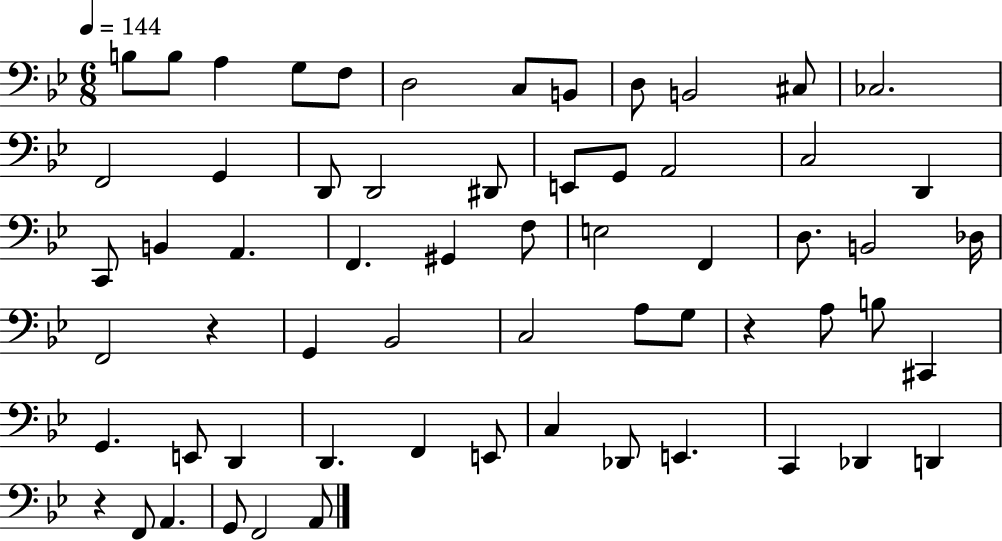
B3/e B3/e A3/q G3/e F3/e D3/h C3/e B2/e D3/e B2/h C#3/e Cb3/h. F2/h G2/q D2/e D2/h D#2/e E2/e G2/e A2/h C3/h D2/q C2/e B2/q A2/q. F2/q. G#2/q F3/e E3/h F2/q D3/e. B2/h Db3/s F2/h R/q G2/q Bb2/h C3/h A3/e G3/e R/q A3/e B3/e C#2/q G2/q. E2/e D2/q D2/q. F2/q E2/e C3/q Db2/e E2/q. C2/q Db2/q D2/q R/q F2/e A2/q. G2/e F2/h A2/e